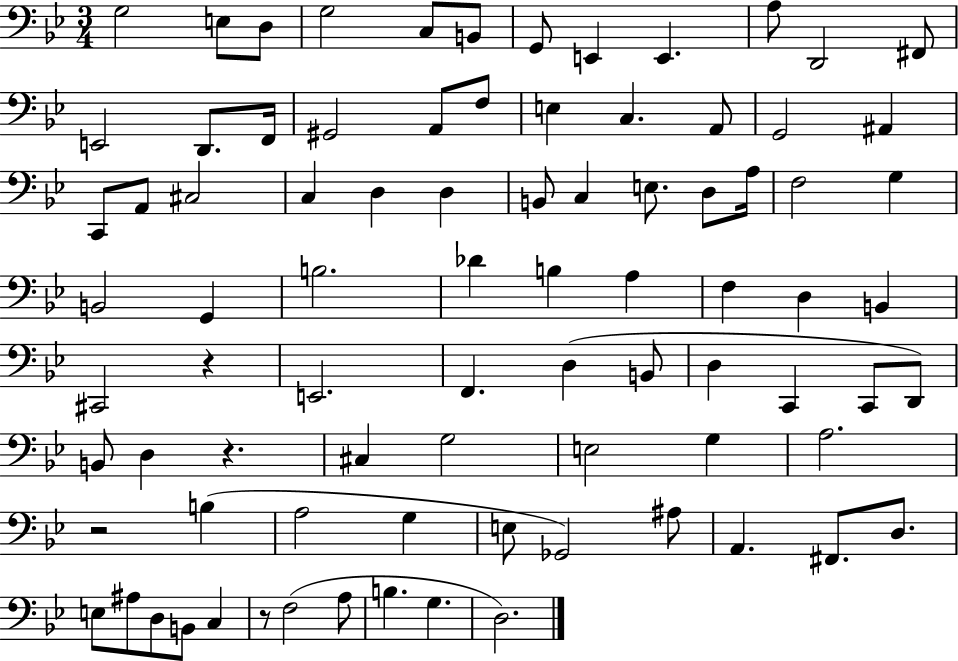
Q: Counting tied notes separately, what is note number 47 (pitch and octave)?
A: E2